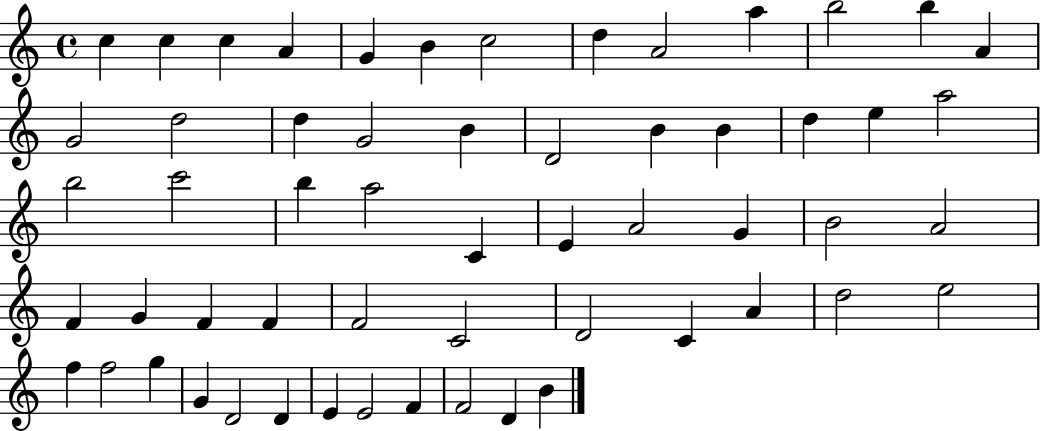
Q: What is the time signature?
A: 4/4